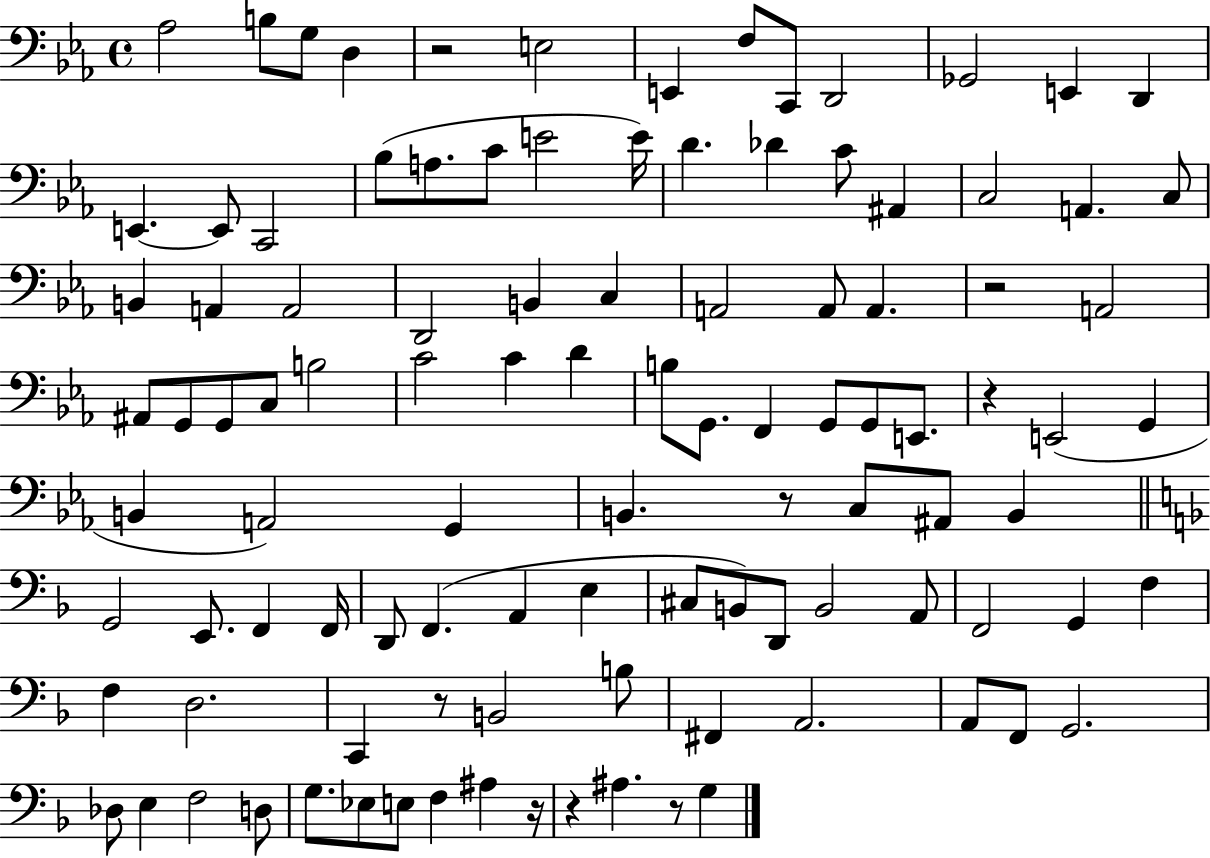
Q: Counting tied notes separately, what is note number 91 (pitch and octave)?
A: G3